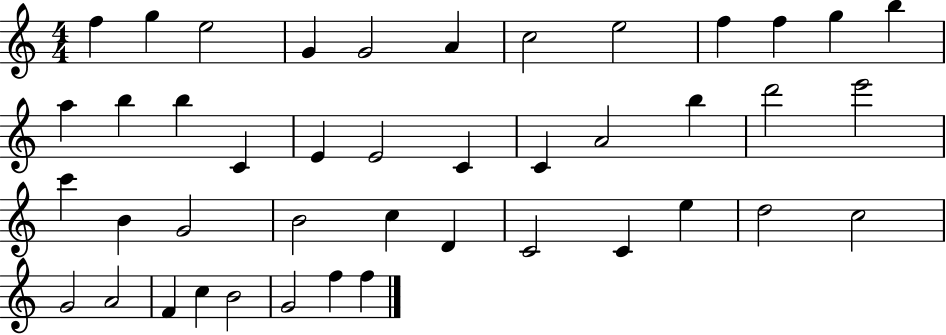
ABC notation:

X:1
T:
M:4/4
L:1/8
K:C
f2 g2 e4 | G2 G4 A2 | c4 e4 | f2 f2 g2 b2 |
a2 b2 b2 C2 | E2 E4 C2 | C2 A4 b2 | d'4 e'4 |
c'2 B2 G4 | B4 c2 D2 | C4 C2 e2 | d4 c4 |
G4 A4 | F2 c2 B4 | G4 f2 f2 |]